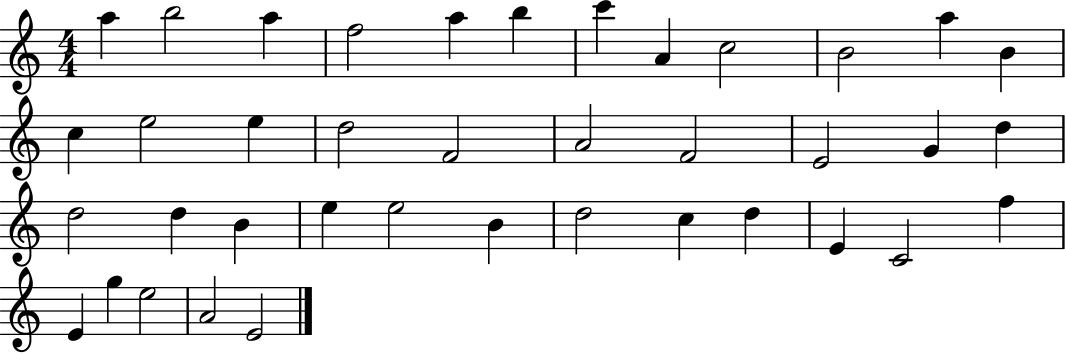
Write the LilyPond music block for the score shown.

{
  \clef treble
  \numericTimeSignature
  \time 4/4
  \key c \major
  a''4 b''2 a''4 | f''2 a''4 b''4 | c'''4 a'4 c''2 | b'2 a''4 b'4 | \break c''4 e''2 e''4 | d''2 f'2 | a'2 f'2 | e'2 g'4 d''4 | \break d''2 d''4 b'4 | e''4 e''2 b'4 | d''2 c''4 d''4 | e'4 c'2 f''4 | \break e'4 g''4 e''2 | a'2 e'2 | \bar "|."
}